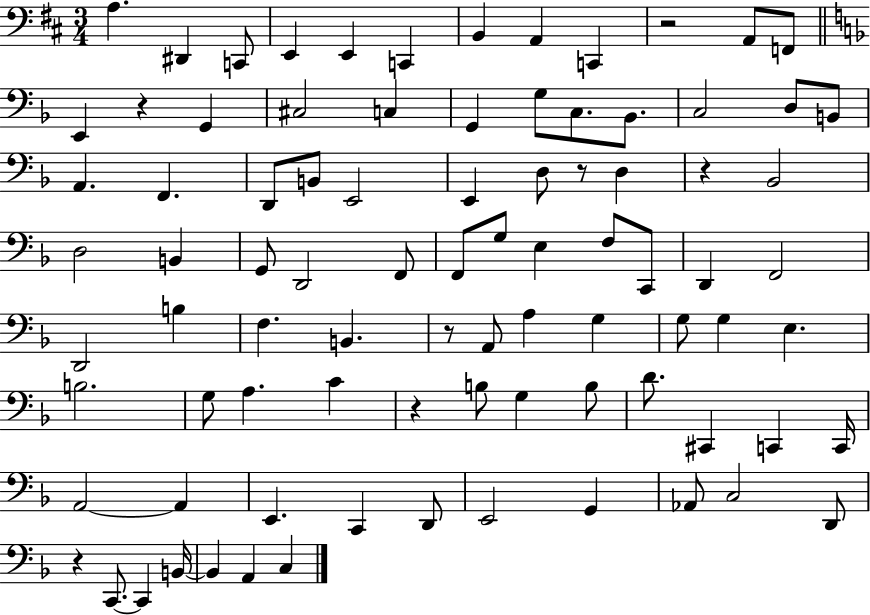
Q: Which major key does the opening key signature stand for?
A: D major